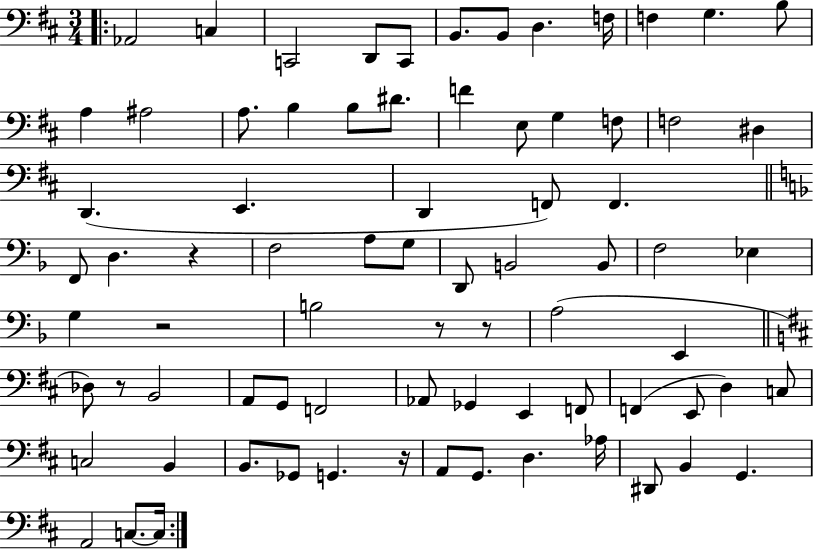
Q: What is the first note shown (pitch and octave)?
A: Ab2